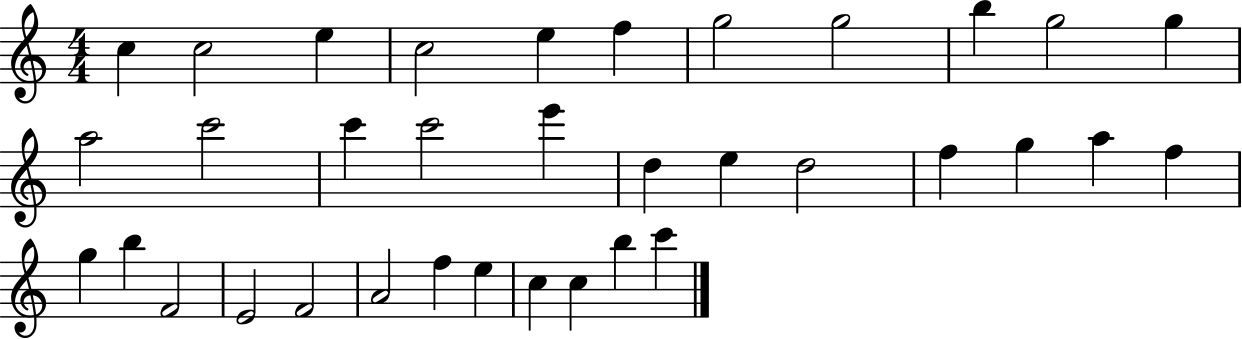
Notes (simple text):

C5/q C5/h E5/q C5/h E5/q F5/q G5/h G5/h B5/q G5/h G5/q A5/h C6/h C6/q C6/h E6/q D5/q E5/q D5/h F5/q G5/q A5/q F5/q G5/q B5/q F4/h E4/h F4/h A4/h F5/q E5/q C5/q C5/q B5/q C6/q